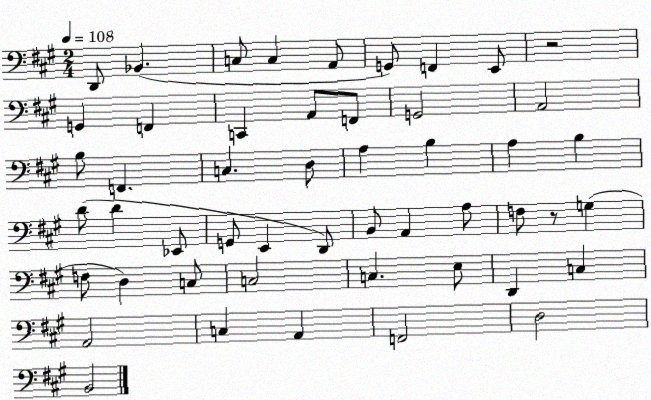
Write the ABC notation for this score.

X:1
T:
M:2/4
L:1/8
Q:1/4=108
K:A clef=bass
D,, (_B,,3 | =C, =C,2 A,, | =G,,) =F,,2 E,, | z4 |
=G,,2 =F,,2 | =C,,2 A,, =F,, | =G,,4 | A,,4 |
B, =F,,3 | =C,3 D, | A,2 B,2 | A,2 B,2 |
(D D2 _E,, | =G,, E,,2 D,,) | B,, A,,2 A, | =F, z (=G,2 |
=F, D,2) =C, | =C,4 | =C,3 E, | D,,2 =C,2 |
A,,4 | =C,2 A,,2 | =F,,4 | D,4 |
B,,4 |]